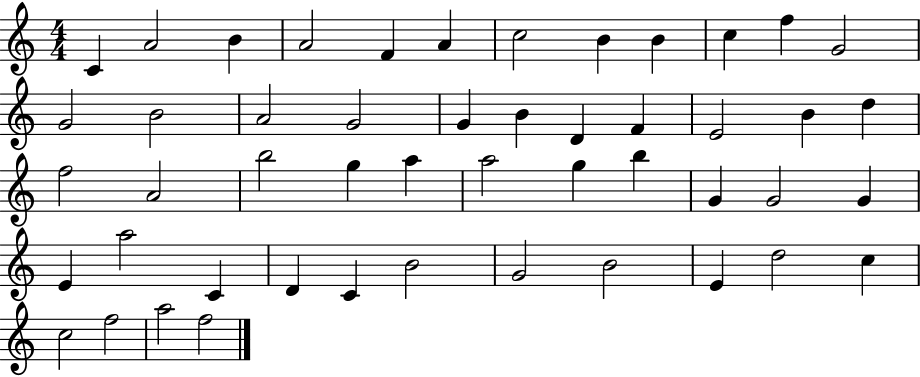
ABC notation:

X:1
T:
M:4/4
L:1/8
K:C
C2 A4 B2 | A4 F2 A2 | c4 B2 B2 | c2 f2 G4 |
G4 B4 | A4 G4 | G2 B2 D2 F2 | E4 B2 d2 |
f4 A4 | b4 g2 a2 | a4 g2 b2 | G2 G4 G2 |
E2 a4 C2 | D2 C2 B4 | G4 B4 | E2 d4 c2 |
c4 f4 | a4 f4 |]